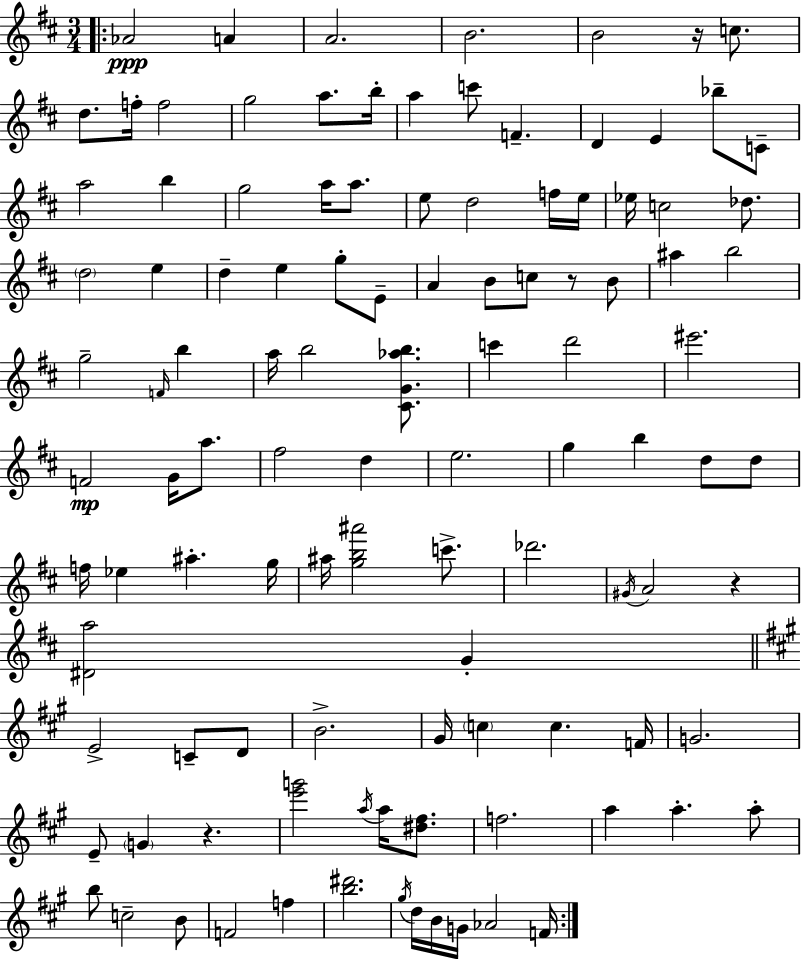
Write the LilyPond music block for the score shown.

{
  \clef treble
  \numericTimeSignature
  \time 3/4
  \key d \major
  \repeat volta 2 { \bar ".|:" aes'2\ppp a'4 | a'2. | b'2. | b'2 r16 c''8. | \break d''8. f''16-. f''2 | g''2 a''8. b''16-. | a''4 c'''8 f'4.-- | d'4 e'4 bes''8-- c'8-- | \break a''2 b''4 | g''2 a''16 a''8. | e''8 d''2 f''16 e''16 | ees''16 c''2 des''8. | \break \parenthesize d''2 e''4 | d''4-- e''4 g''8-. e'8-- | a'4 b'8 c''8 r8 b'8 | ais''4 b''2 | \break g''2-- \grace { f'16 } b''4 | a''16 b''2 <cis' g' aes'' b''>8. | c'''4 d'''2 | eis'''2. | \break f'2\mp g'16 a''8. | fis''2 d''4 | e''2. | g''4 b''4 d''8 d''8 | \break f''16 ees''4 ais''4.-. g''16 | ais''16 <g'' b'' ais'''>2 c'''8.-> | des'''2. | \acciaccatura { gis'16 } a'2 r4 | \break <dis' a''>2 g'4-. | \bar "||" \break \key a \major e'2-> c'8-- d'8 | b'2.-> | gis'16 \parenthesize c''4 c''4. f'16 | g'2. | \break e'8-- \parenthesize g'4 r4. | <e''' g'''>2 \acciaccatura { a''16 } a''16 <dis'' fis''>8. | f''2. | a''4 a''4.-. a''8-. | \break b''8 c''2-- b'8 | f'2 f''4 | <b'' dis'''>2. | \acciaccatura { gis''16 } d''16 b'16 g'16 aes'2 f'16 | \break }
}